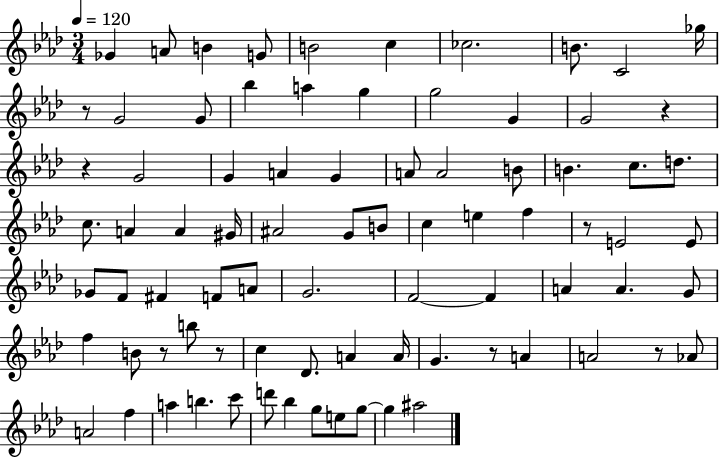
Gb4/q A4/e B4/q G4/e B4/h C5/q Cb5/h. B4/e. C4/h Gb5/s R/e G4/h G4/e Bb5/q A5/q G5/q G5/h G4/q G4/h R/q R/q G4/h G4/q A4/q G4/q A4/e A4/h B4/e B4/q. C5/e. D5/e. C5/e. A4/q A4/q G#4/s A#4/h G4/e B4/e C5/q E5/q F5/q R/e E4/h E4/e Gb4/e F4/e F#4/q F4/e A4/e G4/h. F4/h F4/q A4/q A4/q. G4/e F5/q B4/e R/e B5/e R/e C5/q Db4/e. A4/q A4/s G4/q. R/e A4/q A4/h R/e Ab4/e A4/h F5/q A5/q B5/q. C6/e D6/e Bb5/q G5/e E5/e G5/e G5/q A#5/h